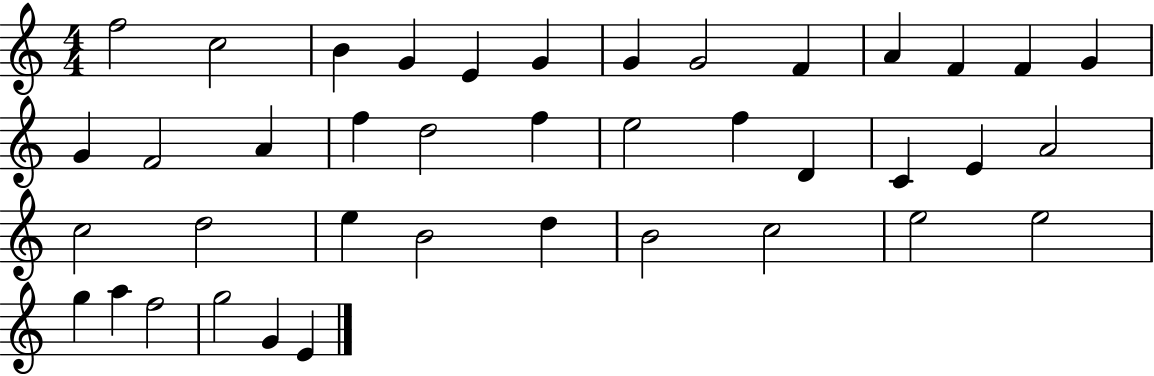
X:1
T:
M:4/4
L:1/8
K:C
f4 c4 | B2 G2 E2 G2 | G2 G4 F2 | A2 F2 F2 G2 |
G2 F4 A2 | f2 d4 f2 | e4 f2 D2 | C2 E2 A4 |
c4 d4 | e2 B4 d2 | B4 c4 | e4 e4 |
g2 a2 f4 | g4 G2 E2 |]